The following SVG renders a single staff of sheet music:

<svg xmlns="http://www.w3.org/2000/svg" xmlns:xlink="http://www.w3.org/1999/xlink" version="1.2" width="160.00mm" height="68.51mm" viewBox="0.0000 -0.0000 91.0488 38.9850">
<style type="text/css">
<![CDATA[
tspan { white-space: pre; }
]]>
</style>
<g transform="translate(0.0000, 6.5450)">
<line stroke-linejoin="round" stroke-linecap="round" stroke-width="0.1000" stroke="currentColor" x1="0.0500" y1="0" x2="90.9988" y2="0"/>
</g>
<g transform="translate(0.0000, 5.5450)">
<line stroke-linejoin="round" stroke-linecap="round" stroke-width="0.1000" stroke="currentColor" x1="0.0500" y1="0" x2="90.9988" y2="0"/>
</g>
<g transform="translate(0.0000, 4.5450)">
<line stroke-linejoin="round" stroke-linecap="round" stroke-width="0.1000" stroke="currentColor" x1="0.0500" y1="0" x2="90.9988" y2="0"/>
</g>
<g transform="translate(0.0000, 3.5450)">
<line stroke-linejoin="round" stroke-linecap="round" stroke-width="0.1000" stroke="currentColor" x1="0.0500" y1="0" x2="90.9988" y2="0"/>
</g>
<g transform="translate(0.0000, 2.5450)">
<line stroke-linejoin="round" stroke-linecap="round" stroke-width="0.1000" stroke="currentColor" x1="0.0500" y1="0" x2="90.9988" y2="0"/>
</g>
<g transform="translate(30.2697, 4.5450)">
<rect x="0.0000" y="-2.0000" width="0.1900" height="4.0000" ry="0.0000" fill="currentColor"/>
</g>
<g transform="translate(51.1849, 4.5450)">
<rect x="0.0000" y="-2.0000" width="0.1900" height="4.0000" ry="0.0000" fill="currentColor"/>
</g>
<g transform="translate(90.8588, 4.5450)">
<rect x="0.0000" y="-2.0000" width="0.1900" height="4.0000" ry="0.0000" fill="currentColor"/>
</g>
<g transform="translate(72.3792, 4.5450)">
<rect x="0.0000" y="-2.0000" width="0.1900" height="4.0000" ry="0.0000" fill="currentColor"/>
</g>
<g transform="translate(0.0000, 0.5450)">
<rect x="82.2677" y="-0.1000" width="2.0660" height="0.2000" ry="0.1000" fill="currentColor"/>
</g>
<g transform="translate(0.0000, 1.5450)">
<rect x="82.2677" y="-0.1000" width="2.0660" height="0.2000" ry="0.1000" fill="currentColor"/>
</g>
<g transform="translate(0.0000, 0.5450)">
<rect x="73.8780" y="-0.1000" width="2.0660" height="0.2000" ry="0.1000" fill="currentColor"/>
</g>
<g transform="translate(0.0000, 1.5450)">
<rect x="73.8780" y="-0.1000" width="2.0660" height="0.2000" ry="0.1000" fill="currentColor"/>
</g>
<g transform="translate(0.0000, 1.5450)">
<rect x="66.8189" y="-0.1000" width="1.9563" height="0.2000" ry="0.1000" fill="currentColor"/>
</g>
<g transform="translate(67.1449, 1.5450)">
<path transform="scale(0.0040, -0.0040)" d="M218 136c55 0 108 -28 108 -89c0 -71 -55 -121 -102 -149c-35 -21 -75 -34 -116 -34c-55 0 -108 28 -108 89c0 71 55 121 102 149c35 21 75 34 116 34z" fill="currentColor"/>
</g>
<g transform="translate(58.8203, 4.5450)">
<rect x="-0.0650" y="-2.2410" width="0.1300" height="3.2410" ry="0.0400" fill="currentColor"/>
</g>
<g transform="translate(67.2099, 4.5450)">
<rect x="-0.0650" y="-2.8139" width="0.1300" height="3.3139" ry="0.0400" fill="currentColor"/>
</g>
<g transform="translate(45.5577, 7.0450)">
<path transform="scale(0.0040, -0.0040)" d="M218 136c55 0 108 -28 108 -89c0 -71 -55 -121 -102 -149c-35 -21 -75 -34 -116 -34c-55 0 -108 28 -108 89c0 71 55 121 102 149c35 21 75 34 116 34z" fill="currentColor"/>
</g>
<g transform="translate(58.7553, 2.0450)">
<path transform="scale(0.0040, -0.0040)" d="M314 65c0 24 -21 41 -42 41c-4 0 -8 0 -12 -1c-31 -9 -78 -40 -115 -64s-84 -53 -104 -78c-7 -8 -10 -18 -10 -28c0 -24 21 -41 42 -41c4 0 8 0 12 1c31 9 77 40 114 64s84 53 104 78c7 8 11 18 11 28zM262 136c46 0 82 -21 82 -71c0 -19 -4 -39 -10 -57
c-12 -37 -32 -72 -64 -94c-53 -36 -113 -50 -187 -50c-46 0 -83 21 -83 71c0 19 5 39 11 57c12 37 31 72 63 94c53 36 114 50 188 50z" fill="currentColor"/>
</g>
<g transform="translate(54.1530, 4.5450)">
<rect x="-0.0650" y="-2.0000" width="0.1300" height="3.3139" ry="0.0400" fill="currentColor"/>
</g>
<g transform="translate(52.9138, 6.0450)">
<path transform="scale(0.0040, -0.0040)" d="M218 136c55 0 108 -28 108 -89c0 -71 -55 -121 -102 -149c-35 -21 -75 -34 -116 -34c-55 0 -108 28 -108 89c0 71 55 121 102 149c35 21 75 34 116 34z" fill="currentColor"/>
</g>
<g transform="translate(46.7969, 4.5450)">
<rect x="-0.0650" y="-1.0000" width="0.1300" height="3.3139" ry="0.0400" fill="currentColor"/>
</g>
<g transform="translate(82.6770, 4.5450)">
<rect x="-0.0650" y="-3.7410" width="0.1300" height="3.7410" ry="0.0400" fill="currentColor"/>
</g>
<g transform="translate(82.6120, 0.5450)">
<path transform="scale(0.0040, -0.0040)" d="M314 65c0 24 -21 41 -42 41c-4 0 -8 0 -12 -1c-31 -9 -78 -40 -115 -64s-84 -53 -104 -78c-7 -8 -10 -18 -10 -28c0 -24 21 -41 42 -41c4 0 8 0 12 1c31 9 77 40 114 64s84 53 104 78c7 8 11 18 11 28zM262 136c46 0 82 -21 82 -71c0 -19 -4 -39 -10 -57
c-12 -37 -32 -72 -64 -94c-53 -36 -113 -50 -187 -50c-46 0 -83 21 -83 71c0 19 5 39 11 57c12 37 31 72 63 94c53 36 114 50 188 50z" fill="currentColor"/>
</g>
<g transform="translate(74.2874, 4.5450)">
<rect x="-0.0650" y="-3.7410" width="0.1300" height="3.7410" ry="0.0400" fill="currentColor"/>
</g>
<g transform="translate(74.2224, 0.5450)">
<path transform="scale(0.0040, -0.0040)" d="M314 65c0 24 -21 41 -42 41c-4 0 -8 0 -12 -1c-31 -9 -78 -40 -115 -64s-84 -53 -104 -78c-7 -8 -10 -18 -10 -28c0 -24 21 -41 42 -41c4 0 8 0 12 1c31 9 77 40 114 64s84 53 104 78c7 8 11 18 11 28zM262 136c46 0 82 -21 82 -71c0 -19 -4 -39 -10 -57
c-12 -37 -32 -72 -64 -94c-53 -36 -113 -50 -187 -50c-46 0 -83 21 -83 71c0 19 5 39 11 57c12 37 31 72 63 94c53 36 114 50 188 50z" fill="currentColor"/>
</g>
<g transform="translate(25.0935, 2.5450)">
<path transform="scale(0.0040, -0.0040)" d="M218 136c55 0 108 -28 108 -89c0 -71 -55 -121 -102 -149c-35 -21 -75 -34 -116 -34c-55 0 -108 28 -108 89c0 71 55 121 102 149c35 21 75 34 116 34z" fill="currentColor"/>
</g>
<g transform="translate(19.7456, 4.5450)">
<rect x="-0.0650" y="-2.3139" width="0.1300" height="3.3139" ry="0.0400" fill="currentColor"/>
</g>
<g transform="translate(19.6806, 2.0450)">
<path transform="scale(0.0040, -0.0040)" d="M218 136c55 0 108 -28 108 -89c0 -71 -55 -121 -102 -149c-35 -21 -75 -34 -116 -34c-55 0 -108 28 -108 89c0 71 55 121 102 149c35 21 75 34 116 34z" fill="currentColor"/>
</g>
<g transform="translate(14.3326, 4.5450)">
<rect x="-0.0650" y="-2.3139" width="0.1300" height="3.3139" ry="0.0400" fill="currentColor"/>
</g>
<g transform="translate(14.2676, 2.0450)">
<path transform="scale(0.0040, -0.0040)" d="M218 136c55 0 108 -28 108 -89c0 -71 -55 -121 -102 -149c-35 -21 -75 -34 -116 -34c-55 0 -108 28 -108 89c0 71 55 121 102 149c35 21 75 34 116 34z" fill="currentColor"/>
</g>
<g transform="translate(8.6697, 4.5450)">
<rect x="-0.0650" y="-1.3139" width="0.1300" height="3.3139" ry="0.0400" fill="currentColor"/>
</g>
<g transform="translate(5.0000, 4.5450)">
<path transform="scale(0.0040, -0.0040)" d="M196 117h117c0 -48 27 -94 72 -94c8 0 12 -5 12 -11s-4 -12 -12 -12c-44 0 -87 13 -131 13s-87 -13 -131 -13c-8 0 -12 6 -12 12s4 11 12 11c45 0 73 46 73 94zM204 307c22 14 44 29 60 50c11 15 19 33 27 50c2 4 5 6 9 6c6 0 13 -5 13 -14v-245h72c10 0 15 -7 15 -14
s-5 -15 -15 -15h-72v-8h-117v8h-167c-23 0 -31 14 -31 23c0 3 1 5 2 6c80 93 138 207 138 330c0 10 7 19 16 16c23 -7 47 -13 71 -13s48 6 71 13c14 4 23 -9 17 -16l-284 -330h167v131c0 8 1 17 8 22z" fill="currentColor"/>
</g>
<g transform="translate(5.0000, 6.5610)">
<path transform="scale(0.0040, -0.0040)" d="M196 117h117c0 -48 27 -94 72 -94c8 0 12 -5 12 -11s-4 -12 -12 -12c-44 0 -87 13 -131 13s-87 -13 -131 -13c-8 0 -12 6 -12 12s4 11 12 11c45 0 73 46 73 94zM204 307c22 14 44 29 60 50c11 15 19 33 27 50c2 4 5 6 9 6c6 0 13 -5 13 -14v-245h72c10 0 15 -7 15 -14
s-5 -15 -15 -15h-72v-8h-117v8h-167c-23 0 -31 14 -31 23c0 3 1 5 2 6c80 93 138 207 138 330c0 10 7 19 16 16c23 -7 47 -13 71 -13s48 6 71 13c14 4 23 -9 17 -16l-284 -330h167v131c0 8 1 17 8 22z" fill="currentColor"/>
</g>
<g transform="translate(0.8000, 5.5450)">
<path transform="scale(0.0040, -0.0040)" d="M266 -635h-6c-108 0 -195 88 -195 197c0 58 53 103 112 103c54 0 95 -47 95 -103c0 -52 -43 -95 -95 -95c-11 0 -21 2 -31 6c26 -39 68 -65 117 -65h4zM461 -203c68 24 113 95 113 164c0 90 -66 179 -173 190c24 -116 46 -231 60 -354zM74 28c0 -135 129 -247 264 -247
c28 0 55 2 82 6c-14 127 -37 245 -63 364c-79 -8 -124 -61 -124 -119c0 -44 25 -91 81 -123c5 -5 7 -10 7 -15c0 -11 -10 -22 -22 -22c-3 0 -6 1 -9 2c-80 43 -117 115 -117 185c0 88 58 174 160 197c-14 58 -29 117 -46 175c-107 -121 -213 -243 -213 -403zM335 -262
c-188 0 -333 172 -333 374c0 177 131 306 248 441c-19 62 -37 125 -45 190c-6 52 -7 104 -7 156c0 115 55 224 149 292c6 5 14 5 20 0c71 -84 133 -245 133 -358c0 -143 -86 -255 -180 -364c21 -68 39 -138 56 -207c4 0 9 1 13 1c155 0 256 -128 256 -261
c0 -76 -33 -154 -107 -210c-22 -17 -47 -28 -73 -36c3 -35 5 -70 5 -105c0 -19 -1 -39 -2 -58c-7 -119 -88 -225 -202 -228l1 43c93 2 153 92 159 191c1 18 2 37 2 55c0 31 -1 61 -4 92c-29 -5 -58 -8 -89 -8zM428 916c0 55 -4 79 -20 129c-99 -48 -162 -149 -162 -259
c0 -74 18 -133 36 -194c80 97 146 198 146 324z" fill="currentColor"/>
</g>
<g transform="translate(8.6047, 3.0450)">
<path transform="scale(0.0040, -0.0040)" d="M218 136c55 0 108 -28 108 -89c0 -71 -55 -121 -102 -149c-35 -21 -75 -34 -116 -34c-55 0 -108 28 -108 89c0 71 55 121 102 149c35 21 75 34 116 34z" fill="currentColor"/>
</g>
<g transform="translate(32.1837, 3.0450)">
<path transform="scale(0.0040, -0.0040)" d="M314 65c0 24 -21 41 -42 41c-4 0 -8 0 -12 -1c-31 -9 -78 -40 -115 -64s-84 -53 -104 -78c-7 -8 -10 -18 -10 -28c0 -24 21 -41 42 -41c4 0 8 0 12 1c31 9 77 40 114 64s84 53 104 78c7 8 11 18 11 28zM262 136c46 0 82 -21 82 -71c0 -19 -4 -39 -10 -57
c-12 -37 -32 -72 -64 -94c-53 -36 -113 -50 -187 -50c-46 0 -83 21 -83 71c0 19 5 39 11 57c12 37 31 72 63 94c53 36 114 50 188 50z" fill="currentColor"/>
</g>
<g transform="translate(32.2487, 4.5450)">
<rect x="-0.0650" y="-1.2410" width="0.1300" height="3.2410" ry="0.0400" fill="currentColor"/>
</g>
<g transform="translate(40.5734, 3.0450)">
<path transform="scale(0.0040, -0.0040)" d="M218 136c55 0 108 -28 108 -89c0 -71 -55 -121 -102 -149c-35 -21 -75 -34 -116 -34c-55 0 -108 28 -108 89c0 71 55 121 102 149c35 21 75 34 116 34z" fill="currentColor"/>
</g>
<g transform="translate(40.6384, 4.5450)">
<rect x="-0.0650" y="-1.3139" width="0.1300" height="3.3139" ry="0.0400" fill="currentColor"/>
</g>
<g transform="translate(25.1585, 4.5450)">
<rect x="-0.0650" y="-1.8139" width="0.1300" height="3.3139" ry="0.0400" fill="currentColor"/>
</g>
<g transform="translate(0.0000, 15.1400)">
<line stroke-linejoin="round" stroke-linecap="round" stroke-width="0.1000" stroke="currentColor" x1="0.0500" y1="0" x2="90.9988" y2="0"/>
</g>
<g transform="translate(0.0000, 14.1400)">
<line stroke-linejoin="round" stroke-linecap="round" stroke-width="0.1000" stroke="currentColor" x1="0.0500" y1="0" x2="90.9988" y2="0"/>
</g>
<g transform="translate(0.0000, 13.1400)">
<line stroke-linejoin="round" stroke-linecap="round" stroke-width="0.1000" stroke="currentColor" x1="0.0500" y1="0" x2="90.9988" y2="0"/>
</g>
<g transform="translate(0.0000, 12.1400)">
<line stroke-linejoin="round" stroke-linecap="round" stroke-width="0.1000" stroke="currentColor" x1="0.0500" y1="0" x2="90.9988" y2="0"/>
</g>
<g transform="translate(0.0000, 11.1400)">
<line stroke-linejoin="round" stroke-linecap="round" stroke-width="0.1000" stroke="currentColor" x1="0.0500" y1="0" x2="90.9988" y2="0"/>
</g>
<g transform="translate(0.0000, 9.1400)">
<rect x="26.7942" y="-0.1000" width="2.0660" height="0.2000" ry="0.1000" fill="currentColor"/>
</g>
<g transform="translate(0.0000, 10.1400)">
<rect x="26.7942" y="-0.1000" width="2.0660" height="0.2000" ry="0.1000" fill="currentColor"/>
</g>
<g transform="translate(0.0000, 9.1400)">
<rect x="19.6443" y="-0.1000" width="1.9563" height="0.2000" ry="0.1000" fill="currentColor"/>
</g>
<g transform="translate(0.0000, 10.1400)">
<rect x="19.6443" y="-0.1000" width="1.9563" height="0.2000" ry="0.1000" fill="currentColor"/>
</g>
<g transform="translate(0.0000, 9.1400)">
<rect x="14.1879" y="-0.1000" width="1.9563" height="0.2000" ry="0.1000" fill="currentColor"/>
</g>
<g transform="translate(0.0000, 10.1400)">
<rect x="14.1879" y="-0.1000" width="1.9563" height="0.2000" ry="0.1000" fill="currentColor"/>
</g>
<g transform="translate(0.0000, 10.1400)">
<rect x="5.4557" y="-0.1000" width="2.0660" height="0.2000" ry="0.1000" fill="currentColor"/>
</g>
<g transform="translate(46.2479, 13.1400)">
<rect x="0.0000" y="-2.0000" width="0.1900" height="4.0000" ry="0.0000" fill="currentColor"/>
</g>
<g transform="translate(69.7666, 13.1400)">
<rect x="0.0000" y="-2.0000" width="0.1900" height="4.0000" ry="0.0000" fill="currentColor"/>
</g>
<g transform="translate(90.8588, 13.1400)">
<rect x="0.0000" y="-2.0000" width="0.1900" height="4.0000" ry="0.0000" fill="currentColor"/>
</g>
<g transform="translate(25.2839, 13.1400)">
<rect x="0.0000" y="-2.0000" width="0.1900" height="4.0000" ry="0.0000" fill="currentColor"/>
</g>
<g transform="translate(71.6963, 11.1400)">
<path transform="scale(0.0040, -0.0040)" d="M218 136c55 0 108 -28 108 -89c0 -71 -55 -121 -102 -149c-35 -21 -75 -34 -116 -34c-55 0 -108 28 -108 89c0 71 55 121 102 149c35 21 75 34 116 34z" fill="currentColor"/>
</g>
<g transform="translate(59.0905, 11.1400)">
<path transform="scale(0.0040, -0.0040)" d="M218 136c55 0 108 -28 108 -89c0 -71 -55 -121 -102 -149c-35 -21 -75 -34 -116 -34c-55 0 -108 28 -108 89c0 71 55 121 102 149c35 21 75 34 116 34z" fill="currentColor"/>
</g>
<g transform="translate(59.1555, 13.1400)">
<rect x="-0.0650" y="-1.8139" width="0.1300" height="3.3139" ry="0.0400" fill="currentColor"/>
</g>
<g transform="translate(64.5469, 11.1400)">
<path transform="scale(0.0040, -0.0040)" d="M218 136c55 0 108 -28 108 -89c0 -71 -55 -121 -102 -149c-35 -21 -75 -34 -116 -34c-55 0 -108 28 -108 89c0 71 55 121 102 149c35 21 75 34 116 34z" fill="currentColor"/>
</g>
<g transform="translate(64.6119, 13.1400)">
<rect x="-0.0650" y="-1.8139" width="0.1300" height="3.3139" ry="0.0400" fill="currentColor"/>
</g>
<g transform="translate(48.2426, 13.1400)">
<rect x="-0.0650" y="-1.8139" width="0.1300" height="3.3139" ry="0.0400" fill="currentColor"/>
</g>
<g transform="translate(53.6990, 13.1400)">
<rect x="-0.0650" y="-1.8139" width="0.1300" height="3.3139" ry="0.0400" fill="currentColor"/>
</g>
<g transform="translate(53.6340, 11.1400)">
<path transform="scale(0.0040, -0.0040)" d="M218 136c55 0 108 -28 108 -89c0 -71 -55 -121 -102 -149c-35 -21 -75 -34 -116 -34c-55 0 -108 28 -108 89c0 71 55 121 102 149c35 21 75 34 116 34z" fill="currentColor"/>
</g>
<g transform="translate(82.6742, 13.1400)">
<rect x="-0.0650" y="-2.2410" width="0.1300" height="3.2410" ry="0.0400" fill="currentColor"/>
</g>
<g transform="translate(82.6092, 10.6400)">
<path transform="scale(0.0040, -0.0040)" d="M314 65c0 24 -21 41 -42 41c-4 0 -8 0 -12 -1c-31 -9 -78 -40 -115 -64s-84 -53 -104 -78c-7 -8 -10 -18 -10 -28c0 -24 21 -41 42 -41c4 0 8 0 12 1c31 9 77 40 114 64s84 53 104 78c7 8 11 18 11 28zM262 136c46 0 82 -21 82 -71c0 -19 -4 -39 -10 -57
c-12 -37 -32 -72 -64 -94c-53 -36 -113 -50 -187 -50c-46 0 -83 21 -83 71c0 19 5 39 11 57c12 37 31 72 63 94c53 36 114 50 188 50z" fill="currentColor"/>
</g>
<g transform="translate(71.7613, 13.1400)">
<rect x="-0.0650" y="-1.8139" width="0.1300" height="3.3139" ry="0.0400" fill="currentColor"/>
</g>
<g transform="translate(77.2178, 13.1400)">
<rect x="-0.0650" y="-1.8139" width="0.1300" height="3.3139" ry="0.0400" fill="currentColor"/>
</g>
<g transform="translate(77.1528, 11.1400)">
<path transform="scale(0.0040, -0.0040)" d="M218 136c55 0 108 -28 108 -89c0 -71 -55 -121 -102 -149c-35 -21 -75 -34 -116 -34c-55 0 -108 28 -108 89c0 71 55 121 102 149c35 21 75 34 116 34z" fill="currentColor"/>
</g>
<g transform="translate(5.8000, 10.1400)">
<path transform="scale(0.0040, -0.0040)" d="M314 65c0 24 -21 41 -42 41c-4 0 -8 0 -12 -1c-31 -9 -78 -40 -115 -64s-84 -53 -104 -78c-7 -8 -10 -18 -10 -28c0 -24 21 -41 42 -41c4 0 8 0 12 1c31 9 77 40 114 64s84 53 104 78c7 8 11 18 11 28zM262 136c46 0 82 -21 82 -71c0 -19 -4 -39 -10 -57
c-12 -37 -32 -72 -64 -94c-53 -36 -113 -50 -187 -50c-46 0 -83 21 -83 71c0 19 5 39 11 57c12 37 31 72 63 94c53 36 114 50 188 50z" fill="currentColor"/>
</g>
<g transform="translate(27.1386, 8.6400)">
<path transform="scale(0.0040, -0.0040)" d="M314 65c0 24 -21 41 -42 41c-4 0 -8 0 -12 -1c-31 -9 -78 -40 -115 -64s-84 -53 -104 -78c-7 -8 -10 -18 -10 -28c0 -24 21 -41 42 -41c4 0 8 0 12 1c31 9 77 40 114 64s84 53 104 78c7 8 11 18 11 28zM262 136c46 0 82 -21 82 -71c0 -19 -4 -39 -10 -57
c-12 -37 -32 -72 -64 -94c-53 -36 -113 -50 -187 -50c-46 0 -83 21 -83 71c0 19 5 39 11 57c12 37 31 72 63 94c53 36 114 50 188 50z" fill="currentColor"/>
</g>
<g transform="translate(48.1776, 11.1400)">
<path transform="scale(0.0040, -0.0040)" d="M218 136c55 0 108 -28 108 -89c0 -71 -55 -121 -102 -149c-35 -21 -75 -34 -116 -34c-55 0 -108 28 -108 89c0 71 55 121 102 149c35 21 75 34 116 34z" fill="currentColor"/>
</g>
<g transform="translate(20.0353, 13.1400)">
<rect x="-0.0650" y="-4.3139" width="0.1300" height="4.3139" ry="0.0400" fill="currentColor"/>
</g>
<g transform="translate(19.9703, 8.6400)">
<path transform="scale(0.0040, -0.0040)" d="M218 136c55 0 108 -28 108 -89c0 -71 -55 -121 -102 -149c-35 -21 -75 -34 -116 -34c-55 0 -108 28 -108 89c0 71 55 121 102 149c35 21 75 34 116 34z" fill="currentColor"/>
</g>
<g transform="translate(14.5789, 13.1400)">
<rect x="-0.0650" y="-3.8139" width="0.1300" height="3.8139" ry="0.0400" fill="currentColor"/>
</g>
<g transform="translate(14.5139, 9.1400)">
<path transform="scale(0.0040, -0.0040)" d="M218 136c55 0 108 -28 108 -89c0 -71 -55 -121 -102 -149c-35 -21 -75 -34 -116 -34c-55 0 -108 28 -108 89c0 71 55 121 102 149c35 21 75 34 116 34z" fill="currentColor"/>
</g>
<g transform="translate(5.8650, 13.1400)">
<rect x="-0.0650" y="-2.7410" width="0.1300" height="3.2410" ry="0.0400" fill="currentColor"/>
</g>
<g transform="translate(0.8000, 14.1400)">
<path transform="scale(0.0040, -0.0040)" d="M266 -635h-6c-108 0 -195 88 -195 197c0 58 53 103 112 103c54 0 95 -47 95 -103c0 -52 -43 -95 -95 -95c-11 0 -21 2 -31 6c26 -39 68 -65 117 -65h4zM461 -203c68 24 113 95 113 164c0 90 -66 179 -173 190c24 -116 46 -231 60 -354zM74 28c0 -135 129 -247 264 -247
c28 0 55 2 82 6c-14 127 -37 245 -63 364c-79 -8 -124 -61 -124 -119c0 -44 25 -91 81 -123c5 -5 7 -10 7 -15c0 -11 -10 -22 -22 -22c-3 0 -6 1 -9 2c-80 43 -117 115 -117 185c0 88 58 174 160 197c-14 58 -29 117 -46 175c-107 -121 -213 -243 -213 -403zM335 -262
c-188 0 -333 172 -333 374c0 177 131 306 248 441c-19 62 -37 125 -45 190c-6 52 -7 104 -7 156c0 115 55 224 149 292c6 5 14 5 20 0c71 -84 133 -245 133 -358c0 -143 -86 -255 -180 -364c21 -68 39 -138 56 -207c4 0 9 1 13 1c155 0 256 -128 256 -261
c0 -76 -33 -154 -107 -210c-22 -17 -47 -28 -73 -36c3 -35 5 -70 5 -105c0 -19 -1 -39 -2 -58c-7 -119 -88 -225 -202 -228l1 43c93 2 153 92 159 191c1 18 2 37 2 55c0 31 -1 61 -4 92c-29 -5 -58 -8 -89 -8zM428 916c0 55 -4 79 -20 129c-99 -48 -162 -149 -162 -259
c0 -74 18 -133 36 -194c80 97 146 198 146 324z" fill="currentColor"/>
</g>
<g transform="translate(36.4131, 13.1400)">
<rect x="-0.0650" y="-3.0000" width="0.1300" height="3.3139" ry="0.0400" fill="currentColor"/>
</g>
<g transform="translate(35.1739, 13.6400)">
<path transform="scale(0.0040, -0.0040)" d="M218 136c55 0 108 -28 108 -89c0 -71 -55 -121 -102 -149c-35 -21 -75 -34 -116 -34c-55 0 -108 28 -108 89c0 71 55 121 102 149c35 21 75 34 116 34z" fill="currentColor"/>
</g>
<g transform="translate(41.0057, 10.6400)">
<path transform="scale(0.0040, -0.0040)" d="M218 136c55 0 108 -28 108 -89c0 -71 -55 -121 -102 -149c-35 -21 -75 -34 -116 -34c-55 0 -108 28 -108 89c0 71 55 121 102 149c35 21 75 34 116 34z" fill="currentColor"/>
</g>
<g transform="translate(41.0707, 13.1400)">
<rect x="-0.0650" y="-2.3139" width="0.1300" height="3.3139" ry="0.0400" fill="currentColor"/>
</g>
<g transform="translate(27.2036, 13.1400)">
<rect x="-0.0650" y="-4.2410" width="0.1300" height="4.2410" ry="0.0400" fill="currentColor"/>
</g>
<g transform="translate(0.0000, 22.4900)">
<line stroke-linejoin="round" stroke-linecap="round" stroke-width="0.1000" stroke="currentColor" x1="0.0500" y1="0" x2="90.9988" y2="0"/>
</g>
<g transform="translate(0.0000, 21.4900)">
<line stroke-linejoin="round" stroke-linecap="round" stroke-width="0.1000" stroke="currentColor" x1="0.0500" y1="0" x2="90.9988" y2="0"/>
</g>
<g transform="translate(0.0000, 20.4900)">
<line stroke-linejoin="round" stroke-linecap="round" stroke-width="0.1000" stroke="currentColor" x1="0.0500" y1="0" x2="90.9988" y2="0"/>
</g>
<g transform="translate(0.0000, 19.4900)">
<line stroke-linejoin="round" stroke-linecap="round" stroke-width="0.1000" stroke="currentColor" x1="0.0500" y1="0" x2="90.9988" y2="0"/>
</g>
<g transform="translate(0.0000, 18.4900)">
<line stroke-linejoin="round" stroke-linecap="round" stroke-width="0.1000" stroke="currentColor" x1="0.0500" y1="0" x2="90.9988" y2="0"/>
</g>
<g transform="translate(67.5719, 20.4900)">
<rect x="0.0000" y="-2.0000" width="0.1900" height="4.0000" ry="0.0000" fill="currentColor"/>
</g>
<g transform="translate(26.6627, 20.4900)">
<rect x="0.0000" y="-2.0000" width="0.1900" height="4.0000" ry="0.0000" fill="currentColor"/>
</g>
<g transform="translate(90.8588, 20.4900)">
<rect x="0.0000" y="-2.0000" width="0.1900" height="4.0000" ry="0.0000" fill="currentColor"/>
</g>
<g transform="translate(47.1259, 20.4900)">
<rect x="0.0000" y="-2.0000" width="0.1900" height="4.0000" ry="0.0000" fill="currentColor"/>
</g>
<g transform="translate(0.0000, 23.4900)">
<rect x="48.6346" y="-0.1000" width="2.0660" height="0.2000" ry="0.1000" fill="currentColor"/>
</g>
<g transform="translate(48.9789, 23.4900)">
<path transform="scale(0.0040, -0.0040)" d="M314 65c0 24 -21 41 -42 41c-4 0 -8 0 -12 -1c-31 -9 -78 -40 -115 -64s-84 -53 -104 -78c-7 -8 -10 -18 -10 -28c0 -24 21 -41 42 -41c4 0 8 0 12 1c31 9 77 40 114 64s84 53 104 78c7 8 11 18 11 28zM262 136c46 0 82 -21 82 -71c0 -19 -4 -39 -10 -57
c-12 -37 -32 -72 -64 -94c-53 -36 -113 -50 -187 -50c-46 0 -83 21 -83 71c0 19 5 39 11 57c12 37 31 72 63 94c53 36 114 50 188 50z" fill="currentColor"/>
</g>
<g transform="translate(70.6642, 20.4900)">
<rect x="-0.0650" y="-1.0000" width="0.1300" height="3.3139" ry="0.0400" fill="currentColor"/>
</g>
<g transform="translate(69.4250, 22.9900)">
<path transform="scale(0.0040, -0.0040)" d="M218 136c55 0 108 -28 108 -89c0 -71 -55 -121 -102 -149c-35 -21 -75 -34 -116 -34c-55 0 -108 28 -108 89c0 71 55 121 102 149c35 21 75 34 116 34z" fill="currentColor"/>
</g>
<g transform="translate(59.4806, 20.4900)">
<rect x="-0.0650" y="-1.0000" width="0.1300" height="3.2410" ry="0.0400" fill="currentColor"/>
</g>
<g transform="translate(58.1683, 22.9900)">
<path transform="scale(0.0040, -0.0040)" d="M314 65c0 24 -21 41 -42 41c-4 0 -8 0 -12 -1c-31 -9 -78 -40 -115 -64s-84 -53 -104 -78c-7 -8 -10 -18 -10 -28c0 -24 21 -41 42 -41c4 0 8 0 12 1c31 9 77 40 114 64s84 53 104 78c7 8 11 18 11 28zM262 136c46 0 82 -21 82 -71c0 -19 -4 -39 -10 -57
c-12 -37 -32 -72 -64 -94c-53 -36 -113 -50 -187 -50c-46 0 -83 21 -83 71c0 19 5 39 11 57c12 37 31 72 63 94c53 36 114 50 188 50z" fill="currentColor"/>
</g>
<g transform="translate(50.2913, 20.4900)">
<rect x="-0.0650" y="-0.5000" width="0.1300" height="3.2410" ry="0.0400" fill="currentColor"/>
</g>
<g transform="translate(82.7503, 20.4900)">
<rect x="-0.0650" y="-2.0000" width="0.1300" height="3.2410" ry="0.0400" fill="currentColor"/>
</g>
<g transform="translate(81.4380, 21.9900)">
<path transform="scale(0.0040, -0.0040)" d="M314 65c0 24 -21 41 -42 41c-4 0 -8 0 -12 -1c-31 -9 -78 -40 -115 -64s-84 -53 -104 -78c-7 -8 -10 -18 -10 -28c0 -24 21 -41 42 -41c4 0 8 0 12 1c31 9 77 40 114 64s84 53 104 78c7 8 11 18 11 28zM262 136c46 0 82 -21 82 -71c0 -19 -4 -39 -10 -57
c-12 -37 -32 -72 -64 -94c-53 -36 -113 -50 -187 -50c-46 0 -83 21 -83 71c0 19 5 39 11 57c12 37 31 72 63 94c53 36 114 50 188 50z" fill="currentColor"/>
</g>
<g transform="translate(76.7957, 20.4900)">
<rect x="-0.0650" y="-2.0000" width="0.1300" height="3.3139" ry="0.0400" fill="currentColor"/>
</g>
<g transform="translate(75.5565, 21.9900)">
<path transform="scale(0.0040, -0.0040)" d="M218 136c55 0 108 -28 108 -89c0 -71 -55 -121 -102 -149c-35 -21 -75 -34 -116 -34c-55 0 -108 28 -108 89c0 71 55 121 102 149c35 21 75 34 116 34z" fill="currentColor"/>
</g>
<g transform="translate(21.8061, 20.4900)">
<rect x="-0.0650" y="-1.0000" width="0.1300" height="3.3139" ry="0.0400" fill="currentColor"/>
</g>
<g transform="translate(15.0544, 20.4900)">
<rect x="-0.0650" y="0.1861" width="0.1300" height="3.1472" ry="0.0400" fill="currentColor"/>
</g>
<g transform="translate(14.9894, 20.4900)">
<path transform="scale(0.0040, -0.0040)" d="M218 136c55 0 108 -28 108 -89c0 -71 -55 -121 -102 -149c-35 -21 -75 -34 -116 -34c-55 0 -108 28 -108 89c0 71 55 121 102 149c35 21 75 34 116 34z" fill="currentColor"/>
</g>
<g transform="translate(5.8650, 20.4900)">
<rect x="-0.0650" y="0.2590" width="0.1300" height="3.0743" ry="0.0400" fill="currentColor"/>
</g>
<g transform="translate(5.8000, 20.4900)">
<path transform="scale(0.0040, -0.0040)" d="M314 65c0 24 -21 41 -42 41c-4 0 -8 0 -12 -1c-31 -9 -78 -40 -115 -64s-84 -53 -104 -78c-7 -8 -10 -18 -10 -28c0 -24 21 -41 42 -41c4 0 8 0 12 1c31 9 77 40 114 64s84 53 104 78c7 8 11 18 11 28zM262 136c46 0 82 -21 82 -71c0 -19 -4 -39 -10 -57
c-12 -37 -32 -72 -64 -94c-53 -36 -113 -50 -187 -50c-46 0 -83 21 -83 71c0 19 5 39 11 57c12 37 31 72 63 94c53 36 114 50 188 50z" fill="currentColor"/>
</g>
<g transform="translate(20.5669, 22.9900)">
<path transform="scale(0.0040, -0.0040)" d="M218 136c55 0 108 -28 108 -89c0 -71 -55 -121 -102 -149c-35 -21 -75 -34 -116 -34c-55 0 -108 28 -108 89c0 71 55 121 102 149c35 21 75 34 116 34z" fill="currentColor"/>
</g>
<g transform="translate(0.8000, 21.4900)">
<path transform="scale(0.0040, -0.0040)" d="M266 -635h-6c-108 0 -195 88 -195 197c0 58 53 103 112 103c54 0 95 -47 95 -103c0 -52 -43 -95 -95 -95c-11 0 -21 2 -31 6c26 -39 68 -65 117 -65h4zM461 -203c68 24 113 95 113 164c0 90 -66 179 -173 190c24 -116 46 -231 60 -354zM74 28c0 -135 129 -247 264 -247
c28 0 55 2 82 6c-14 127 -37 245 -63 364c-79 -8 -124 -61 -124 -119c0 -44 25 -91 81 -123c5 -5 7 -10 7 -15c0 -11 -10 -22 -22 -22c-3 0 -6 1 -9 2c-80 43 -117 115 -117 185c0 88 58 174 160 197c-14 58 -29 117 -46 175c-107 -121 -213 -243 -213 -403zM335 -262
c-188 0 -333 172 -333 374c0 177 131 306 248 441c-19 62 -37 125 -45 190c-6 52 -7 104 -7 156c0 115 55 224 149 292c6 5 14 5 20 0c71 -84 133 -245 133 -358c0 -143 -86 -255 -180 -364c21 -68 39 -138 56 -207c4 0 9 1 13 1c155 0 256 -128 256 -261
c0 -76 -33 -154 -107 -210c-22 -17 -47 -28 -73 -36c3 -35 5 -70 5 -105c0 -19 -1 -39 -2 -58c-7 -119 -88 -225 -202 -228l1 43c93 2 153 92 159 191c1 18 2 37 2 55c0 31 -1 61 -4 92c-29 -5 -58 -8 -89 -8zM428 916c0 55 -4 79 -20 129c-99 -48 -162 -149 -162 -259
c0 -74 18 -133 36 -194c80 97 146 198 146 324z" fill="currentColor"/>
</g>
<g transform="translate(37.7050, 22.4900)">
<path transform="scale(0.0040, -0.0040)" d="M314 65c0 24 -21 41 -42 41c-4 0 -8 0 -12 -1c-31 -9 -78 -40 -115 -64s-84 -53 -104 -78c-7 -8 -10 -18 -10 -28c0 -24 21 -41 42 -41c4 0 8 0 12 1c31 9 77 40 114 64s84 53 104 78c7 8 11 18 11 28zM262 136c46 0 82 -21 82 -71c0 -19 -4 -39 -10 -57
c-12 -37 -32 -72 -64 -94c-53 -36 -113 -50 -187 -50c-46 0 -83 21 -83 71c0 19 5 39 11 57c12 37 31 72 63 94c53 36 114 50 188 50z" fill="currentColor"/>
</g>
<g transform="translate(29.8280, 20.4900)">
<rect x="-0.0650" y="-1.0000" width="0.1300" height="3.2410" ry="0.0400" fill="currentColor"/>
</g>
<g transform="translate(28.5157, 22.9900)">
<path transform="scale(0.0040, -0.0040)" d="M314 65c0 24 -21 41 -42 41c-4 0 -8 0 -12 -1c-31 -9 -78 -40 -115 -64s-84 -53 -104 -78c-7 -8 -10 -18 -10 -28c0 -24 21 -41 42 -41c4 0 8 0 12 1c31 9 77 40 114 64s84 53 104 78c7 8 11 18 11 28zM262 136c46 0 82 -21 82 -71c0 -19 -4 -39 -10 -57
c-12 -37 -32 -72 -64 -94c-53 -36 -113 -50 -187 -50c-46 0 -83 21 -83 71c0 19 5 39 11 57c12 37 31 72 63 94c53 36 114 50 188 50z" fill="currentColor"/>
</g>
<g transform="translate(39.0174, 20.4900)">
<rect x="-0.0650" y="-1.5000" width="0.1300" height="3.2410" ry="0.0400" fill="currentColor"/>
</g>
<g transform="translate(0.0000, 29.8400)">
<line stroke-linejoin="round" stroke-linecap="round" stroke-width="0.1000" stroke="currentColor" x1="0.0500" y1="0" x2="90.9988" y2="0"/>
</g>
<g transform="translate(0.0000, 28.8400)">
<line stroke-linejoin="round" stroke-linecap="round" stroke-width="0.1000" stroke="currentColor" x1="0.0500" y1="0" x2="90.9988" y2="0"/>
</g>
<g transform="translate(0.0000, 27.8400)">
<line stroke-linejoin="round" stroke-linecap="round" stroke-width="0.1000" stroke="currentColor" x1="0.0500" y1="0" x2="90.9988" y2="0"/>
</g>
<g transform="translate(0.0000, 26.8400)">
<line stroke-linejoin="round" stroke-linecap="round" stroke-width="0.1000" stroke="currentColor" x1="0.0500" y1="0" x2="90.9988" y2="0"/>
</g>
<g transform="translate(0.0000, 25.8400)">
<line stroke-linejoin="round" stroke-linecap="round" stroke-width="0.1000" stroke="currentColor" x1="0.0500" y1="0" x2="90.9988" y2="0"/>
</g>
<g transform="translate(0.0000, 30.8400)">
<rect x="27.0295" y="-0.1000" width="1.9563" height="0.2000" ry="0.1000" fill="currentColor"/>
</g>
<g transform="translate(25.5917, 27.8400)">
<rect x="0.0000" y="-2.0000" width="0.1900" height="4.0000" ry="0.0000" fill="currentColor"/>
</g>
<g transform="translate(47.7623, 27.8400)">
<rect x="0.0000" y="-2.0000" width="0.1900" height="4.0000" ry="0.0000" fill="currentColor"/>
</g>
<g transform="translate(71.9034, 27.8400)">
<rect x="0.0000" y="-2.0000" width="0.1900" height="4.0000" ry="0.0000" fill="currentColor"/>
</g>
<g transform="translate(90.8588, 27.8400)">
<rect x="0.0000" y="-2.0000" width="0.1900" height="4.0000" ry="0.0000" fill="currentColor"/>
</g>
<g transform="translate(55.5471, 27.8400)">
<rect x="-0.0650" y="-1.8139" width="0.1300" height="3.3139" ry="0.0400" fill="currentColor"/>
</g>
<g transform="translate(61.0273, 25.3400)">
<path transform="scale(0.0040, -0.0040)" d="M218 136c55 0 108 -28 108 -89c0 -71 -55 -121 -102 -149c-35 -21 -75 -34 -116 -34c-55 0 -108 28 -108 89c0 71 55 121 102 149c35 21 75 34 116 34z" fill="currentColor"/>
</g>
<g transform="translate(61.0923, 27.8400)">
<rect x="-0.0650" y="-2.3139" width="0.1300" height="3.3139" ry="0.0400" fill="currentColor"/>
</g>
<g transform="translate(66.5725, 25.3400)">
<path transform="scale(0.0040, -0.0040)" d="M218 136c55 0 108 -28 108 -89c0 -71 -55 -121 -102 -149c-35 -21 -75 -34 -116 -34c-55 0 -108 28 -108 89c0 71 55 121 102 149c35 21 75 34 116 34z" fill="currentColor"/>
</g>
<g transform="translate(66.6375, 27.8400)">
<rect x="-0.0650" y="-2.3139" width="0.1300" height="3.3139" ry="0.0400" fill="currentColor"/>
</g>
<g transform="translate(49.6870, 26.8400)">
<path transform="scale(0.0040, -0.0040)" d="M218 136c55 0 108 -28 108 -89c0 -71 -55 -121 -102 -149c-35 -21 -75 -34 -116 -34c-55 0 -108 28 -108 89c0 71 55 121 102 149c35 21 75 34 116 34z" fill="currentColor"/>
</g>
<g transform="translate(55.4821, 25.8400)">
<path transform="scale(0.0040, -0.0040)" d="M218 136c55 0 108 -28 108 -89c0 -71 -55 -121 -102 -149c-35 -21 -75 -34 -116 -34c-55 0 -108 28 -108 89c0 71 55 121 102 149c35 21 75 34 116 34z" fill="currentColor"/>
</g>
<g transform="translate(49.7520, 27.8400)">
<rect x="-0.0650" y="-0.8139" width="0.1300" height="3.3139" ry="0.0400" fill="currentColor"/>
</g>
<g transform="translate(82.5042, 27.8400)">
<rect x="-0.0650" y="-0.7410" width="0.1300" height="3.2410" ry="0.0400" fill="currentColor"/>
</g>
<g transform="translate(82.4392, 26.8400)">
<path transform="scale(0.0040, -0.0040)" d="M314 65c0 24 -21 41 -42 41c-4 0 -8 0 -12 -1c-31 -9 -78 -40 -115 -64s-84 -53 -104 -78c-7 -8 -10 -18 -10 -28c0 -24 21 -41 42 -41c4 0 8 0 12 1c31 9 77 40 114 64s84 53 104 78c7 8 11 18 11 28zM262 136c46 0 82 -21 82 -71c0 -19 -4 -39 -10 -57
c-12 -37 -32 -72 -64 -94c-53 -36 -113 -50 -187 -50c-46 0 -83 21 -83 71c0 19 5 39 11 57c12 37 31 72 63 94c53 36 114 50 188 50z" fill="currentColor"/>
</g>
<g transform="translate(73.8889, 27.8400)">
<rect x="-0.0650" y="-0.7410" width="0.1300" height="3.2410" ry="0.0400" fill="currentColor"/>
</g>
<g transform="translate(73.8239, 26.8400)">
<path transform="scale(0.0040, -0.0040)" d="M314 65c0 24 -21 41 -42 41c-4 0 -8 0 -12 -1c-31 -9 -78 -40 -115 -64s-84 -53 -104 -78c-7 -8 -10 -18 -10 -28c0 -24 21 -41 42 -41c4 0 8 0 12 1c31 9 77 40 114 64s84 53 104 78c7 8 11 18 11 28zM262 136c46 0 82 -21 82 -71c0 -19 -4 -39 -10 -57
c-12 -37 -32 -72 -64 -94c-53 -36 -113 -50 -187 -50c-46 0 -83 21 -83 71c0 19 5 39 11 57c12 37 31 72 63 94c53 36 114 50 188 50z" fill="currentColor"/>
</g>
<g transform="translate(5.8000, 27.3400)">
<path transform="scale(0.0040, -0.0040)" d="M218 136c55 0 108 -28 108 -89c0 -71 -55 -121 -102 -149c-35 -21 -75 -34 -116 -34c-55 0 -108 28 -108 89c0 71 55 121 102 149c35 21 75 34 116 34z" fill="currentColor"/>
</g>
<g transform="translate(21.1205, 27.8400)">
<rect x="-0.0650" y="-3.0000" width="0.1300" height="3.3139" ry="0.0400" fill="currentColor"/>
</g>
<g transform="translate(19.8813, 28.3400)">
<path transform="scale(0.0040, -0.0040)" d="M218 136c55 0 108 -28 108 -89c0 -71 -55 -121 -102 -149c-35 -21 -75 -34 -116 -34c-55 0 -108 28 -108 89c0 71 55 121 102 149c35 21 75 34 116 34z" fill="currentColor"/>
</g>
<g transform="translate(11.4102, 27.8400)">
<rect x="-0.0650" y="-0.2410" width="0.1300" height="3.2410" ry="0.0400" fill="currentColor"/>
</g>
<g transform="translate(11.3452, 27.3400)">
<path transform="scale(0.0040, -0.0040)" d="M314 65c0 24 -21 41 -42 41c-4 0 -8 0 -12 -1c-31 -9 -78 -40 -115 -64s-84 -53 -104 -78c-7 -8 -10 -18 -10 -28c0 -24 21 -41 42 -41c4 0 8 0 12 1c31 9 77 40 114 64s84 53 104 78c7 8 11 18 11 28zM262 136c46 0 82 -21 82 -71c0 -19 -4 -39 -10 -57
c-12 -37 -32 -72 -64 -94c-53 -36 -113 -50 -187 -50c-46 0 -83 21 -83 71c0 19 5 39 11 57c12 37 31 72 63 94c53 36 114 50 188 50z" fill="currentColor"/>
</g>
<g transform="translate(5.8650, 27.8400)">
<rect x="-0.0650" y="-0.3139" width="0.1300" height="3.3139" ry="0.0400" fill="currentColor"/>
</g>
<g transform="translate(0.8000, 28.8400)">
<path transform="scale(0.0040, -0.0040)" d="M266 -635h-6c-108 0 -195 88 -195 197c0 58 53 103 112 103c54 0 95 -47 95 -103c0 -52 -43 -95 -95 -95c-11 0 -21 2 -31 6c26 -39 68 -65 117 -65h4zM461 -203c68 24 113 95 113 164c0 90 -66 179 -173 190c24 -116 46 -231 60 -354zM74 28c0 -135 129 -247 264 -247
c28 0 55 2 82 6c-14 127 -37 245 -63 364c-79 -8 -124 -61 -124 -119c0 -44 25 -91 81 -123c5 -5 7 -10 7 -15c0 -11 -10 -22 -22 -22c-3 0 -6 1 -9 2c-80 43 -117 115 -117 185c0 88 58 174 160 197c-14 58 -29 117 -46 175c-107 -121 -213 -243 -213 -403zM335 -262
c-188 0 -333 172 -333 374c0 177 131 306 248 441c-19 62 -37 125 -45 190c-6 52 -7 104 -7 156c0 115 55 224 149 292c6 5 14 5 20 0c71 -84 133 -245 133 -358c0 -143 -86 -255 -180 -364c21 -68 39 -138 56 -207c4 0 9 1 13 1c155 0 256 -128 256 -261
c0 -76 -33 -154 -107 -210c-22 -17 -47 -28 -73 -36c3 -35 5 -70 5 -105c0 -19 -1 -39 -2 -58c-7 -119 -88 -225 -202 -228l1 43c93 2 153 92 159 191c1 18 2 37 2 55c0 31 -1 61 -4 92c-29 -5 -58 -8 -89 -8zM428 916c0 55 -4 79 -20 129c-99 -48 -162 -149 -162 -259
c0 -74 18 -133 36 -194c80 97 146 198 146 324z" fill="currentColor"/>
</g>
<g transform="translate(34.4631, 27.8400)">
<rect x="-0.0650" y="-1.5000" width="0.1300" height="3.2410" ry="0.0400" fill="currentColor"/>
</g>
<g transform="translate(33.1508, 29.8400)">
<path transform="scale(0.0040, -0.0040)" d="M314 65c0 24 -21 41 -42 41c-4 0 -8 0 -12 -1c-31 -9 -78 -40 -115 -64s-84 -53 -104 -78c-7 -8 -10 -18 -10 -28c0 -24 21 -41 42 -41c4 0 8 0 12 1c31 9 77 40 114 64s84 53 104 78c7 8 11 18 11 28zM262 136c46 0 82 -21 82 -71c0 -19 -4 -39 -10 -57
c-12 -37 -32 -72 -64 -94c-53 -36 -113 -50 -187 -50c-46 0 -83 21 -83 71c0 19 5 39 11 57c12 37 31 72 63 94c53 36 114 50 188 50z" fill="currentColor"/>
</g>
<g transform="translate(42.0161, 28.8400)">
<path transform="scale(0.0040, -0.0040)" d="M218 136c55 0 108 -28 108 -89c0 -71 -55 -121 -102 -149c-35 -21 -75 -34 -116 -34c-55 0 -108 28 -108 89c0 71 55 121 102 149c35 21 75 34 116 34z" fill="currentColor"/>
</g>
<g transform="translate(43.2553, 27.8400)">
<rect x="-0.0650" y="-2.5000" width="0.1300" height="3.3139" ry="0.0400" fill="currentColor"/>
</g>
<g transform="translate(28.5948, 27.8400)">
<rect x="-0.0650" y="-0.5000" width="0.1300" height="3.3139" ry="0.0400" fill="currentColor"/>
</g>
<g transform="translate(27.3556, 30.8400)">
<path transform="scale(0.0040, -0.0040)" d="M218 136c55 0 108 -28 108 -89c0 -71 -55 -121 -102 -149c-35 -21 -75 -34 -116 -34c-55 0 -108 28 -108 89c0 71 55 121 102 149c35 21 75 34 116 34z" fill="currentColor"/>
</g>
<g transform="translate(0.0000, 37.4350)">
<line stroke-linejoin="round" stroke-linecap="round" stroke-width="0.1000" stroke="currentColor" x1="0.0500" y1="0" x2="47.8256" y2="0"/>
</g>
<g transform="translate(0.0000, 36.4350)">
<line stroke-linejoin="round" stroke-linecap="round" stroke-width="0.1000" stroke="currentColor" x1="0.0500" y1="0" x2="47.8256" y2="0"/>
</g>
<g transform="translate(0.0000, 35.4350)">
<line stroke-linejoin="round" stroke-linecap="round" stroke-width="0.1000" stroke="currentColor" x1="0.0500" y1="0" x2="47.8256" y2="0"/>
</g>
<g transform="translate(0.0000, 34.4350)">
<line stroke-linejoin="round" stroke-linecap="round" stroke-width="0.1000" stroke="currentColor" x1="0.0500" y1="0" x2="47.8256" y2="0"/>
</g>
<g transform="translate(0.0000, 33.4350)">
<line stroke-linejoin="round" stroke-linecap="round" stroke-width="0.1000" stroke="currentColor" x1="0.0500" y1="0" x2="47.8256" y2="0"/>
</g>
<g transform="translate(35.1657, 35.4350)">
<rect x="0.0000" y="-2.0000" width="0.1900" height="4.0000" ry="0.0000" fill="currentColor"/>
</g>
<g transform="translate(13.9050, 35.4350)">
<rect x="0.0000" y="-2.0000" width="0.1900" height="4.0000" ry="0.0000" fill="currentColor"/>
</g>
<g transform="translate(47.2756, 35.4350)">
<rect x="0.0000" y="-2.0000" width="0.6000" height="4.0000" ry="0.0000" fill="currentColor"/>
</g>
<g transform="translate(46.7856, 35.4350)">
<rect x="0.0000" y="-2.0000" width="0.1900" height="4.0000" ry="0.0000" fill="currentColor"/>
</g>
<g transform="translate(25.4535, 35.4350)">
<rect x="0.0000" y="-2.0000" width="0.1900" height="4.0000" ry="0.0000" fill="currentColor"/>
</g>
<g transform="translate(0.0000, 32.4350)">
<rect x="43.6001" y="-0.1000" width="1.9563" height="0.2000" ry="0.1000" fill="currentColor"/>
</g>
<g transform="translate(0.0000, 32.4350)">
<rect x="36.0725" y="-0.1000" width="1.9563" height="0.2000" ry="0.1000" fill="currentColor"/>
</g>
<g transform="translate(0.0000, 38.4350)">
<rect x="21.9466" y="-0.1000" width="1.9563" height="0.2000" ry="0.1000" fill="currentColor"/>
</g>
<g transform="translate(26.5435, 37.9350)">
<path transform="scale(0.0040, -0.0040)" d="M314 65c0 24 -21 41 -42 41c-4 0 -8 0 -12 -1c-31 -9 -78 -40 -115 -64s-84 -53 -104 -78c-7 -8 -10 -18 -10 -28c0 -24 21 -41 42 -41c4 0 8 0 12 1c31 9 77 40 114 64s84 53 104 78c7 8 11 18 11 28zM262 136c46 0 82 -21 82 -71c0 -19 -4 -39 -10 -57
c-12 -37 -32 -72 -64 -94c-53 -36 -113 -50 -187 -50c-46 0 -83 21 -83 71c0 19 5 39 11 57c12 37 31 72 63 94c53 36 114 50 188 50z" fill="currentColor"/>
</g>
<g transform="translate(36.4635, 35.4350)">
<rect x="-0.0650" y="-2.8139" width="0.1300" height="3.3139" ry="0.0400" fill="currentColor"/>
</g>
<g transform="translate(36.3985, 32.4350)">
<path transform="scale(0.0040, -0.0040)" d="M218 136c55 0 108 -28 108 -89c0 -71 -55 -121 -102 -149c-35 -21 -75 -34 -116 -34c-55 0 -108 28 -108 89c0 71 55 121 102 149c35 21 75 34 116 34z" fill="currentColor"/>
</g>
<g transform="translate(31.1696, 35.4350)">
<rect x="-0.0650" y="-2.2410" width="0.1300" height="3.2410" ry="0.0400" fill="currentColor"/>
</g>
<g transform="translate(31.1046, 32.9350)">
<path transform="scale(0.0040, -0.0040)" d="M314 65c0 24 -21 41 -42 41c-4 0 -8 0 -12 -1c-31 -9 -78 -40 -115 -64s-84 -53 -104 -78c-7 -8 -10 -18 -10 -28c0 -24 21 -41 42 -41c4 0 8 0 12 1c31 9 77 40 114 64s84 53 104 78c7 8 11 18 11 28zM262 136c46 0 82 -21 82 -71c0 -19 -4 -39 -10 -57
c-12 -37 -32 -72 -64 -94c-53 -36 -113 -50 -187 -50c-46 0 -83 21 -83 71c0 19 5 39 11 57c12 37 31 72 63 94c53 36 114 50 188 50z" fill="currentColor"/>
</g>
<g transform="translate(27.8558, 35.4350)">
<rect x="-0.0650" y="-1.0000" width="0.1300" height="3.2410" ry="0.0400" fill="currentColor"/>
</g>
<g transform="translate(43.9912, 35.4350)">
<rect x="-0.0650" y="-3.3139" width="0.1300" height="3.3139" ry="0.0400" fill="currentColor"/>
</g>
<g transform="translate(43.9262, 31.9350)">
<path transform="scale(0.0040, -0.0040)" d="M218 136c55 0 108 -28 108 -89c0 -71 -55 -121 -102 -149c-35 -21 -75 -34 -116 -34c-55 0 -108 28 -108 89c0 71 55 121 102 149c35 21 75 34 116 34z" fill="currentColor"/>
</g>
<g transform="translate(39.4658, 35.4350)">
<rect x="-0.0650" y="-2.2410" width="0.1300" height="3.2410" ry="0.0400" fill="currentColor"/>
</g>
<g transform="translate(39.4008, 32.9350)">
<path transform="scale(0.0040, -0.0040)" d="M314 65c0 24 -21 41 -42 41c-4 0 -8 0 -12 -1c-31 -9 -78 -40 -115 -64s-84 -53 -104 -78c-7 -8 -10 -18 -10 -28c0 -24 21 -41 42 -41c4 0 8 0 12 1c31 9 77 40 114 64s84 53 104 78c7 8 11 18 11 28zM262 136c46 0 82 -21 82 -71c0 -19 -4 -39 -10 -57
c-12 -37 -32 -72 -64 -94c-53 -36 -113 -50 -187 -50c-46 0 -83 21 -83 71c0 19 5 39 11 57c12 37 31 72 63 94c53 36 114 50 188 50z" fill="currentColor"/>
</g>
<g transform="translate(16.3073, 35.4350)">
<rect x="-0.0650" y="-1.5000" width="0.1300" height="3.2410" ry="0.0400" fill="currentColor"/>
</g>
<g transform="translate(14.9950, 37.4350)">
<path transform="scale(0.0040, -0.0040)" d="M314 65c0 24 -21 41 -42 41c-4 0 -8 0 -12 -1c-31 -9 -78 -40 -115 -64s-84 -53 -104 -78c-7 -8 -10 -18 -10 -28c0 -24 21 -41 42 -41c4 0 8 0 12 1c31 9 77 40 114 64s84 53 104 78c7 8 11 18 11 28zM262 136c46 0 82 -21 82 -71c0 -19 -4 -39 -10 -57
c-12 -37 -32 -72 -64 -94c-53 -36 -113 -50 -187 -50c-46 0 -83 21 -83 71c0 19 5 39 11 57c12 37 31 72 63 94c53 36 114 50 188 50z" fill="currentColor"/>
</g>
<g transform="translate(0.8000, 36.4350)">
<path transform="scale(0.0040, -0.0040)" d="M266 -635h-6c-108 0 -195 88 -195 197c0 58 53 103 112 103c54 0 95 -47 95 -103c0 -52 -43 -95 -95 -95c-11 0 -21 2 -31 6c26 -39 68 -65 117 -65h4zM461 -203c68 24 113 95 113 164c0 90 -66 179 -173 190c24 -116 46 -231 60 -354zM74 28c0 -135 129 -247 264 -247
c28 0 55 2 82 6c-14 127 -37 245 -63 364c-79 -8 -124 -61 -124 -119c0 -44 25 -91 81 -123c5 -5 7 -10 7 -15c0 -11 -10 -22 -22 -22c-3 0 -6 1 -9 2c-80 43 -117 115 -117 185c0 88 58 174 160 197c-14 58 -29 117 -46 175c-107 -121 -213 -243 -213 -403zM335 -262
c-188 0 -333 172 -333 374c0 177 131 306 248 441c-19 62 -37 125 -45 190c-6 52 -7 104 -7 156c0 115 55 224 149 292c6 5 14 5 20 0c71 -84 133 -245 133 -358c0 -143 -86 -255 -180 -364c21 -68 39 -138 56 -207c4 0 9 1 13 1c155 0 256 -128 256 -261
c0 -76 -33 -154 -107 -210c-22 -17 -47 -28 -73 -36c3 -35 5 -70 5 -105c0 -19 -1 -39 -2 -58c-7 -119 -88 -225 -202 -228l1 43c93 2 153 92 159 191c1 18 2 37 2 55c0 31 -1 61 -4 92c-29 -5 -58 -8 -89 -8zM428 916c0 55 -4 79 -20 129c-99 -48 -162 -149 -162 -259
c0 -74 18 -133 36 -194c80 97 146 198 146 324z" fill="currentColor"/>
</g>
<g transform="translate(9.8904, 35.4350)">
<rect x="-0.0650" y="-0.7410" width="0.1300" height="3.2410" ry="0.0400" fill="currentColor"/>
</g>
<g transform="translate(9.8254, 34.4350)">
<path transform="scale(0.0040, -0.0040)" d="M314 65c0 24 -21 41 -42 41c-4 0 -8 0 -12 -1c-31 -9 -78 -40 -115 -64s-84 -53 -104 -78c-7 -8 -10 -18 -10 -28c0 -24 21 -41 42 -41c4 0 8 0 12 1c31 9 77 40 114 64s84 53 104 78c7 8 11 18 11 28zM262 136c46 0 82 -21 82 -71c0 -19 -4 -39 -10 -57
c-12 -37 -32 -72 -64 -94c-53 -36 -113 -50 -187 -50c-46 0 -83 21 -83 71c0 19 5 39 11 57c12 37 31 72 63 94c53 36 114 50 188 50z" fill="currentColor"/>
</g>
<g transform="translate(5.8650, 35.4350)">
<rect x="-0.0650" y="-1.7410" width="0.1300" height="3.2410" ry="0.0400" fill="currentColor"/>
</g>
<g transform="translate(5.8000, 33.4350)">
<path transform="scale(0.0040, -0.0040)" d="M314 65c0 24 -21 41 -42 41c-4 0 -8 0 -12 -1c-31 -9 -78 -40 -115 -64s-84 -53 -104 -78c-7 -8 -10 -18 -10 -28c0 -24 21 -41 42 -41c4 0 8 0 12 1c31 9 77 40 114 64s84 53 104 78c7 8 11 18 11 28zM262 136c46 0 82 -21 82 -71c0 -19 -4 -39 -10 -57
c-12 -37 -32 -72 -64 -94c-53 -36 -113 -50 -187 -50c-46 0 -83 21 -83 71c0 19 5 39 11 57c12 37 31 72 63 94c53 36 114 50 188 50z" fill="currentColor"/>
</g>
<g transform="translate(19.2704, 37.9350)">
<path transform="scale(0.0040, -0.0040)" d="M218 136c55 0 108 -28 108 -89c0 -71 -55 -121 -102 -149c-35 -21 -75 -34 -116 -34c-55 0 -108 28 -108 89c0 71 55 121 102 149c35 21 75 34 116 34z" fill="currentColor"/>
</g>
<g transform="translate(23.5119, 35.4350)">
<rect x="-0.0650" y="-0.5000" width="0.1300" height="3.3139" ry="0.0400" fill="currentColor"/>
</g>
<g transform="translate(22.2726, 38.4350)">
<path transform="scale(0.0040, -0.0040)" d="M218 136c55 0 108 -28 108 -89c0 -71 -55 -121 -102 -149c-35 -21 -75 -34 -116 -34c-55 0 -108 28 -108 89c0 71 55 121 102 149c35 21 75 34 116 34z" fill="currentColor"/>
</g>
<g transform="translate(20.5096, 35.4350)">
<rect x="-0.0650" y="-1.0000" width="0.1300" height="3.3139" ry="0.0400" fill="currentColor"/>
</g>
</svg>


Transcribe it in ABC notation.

X:1
T:
M:4/4
L:1/8
K:C
e2 g2 g2 f2 | e4 e2 D2 | F2 g4 a2 | c'4 c'4 |
a4 c'2 d'2 | d'4 A2 g2 | f2 f2 f2 f2 | f2 f2 g4 |
B4 B2 D2 | D4 E4 | C4 D4 | D2 F2 F4 |
c2 c4 A2 | C2 E4 G2 | d2 f2 g2 g2 | d4 d4 |
f4 d4 | E4 D2 C2 | D4 g4 | a2 g4 b2 |]